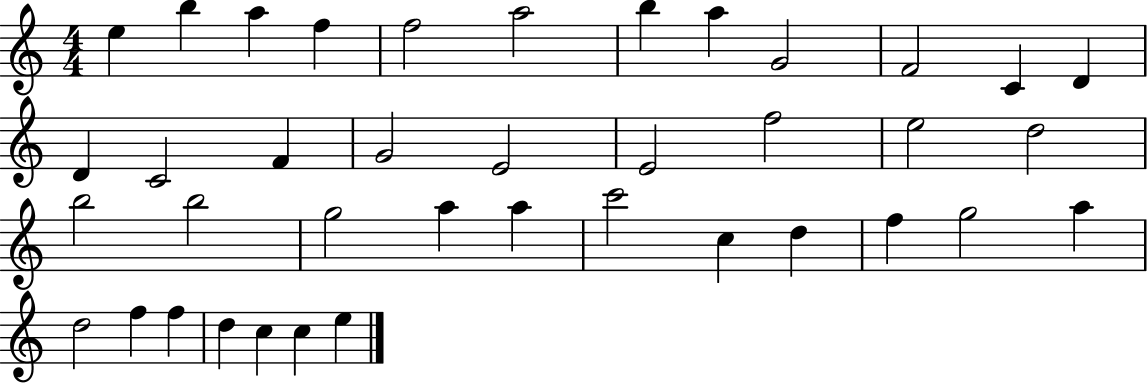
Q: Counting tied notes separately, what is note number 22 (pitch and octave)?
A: B5